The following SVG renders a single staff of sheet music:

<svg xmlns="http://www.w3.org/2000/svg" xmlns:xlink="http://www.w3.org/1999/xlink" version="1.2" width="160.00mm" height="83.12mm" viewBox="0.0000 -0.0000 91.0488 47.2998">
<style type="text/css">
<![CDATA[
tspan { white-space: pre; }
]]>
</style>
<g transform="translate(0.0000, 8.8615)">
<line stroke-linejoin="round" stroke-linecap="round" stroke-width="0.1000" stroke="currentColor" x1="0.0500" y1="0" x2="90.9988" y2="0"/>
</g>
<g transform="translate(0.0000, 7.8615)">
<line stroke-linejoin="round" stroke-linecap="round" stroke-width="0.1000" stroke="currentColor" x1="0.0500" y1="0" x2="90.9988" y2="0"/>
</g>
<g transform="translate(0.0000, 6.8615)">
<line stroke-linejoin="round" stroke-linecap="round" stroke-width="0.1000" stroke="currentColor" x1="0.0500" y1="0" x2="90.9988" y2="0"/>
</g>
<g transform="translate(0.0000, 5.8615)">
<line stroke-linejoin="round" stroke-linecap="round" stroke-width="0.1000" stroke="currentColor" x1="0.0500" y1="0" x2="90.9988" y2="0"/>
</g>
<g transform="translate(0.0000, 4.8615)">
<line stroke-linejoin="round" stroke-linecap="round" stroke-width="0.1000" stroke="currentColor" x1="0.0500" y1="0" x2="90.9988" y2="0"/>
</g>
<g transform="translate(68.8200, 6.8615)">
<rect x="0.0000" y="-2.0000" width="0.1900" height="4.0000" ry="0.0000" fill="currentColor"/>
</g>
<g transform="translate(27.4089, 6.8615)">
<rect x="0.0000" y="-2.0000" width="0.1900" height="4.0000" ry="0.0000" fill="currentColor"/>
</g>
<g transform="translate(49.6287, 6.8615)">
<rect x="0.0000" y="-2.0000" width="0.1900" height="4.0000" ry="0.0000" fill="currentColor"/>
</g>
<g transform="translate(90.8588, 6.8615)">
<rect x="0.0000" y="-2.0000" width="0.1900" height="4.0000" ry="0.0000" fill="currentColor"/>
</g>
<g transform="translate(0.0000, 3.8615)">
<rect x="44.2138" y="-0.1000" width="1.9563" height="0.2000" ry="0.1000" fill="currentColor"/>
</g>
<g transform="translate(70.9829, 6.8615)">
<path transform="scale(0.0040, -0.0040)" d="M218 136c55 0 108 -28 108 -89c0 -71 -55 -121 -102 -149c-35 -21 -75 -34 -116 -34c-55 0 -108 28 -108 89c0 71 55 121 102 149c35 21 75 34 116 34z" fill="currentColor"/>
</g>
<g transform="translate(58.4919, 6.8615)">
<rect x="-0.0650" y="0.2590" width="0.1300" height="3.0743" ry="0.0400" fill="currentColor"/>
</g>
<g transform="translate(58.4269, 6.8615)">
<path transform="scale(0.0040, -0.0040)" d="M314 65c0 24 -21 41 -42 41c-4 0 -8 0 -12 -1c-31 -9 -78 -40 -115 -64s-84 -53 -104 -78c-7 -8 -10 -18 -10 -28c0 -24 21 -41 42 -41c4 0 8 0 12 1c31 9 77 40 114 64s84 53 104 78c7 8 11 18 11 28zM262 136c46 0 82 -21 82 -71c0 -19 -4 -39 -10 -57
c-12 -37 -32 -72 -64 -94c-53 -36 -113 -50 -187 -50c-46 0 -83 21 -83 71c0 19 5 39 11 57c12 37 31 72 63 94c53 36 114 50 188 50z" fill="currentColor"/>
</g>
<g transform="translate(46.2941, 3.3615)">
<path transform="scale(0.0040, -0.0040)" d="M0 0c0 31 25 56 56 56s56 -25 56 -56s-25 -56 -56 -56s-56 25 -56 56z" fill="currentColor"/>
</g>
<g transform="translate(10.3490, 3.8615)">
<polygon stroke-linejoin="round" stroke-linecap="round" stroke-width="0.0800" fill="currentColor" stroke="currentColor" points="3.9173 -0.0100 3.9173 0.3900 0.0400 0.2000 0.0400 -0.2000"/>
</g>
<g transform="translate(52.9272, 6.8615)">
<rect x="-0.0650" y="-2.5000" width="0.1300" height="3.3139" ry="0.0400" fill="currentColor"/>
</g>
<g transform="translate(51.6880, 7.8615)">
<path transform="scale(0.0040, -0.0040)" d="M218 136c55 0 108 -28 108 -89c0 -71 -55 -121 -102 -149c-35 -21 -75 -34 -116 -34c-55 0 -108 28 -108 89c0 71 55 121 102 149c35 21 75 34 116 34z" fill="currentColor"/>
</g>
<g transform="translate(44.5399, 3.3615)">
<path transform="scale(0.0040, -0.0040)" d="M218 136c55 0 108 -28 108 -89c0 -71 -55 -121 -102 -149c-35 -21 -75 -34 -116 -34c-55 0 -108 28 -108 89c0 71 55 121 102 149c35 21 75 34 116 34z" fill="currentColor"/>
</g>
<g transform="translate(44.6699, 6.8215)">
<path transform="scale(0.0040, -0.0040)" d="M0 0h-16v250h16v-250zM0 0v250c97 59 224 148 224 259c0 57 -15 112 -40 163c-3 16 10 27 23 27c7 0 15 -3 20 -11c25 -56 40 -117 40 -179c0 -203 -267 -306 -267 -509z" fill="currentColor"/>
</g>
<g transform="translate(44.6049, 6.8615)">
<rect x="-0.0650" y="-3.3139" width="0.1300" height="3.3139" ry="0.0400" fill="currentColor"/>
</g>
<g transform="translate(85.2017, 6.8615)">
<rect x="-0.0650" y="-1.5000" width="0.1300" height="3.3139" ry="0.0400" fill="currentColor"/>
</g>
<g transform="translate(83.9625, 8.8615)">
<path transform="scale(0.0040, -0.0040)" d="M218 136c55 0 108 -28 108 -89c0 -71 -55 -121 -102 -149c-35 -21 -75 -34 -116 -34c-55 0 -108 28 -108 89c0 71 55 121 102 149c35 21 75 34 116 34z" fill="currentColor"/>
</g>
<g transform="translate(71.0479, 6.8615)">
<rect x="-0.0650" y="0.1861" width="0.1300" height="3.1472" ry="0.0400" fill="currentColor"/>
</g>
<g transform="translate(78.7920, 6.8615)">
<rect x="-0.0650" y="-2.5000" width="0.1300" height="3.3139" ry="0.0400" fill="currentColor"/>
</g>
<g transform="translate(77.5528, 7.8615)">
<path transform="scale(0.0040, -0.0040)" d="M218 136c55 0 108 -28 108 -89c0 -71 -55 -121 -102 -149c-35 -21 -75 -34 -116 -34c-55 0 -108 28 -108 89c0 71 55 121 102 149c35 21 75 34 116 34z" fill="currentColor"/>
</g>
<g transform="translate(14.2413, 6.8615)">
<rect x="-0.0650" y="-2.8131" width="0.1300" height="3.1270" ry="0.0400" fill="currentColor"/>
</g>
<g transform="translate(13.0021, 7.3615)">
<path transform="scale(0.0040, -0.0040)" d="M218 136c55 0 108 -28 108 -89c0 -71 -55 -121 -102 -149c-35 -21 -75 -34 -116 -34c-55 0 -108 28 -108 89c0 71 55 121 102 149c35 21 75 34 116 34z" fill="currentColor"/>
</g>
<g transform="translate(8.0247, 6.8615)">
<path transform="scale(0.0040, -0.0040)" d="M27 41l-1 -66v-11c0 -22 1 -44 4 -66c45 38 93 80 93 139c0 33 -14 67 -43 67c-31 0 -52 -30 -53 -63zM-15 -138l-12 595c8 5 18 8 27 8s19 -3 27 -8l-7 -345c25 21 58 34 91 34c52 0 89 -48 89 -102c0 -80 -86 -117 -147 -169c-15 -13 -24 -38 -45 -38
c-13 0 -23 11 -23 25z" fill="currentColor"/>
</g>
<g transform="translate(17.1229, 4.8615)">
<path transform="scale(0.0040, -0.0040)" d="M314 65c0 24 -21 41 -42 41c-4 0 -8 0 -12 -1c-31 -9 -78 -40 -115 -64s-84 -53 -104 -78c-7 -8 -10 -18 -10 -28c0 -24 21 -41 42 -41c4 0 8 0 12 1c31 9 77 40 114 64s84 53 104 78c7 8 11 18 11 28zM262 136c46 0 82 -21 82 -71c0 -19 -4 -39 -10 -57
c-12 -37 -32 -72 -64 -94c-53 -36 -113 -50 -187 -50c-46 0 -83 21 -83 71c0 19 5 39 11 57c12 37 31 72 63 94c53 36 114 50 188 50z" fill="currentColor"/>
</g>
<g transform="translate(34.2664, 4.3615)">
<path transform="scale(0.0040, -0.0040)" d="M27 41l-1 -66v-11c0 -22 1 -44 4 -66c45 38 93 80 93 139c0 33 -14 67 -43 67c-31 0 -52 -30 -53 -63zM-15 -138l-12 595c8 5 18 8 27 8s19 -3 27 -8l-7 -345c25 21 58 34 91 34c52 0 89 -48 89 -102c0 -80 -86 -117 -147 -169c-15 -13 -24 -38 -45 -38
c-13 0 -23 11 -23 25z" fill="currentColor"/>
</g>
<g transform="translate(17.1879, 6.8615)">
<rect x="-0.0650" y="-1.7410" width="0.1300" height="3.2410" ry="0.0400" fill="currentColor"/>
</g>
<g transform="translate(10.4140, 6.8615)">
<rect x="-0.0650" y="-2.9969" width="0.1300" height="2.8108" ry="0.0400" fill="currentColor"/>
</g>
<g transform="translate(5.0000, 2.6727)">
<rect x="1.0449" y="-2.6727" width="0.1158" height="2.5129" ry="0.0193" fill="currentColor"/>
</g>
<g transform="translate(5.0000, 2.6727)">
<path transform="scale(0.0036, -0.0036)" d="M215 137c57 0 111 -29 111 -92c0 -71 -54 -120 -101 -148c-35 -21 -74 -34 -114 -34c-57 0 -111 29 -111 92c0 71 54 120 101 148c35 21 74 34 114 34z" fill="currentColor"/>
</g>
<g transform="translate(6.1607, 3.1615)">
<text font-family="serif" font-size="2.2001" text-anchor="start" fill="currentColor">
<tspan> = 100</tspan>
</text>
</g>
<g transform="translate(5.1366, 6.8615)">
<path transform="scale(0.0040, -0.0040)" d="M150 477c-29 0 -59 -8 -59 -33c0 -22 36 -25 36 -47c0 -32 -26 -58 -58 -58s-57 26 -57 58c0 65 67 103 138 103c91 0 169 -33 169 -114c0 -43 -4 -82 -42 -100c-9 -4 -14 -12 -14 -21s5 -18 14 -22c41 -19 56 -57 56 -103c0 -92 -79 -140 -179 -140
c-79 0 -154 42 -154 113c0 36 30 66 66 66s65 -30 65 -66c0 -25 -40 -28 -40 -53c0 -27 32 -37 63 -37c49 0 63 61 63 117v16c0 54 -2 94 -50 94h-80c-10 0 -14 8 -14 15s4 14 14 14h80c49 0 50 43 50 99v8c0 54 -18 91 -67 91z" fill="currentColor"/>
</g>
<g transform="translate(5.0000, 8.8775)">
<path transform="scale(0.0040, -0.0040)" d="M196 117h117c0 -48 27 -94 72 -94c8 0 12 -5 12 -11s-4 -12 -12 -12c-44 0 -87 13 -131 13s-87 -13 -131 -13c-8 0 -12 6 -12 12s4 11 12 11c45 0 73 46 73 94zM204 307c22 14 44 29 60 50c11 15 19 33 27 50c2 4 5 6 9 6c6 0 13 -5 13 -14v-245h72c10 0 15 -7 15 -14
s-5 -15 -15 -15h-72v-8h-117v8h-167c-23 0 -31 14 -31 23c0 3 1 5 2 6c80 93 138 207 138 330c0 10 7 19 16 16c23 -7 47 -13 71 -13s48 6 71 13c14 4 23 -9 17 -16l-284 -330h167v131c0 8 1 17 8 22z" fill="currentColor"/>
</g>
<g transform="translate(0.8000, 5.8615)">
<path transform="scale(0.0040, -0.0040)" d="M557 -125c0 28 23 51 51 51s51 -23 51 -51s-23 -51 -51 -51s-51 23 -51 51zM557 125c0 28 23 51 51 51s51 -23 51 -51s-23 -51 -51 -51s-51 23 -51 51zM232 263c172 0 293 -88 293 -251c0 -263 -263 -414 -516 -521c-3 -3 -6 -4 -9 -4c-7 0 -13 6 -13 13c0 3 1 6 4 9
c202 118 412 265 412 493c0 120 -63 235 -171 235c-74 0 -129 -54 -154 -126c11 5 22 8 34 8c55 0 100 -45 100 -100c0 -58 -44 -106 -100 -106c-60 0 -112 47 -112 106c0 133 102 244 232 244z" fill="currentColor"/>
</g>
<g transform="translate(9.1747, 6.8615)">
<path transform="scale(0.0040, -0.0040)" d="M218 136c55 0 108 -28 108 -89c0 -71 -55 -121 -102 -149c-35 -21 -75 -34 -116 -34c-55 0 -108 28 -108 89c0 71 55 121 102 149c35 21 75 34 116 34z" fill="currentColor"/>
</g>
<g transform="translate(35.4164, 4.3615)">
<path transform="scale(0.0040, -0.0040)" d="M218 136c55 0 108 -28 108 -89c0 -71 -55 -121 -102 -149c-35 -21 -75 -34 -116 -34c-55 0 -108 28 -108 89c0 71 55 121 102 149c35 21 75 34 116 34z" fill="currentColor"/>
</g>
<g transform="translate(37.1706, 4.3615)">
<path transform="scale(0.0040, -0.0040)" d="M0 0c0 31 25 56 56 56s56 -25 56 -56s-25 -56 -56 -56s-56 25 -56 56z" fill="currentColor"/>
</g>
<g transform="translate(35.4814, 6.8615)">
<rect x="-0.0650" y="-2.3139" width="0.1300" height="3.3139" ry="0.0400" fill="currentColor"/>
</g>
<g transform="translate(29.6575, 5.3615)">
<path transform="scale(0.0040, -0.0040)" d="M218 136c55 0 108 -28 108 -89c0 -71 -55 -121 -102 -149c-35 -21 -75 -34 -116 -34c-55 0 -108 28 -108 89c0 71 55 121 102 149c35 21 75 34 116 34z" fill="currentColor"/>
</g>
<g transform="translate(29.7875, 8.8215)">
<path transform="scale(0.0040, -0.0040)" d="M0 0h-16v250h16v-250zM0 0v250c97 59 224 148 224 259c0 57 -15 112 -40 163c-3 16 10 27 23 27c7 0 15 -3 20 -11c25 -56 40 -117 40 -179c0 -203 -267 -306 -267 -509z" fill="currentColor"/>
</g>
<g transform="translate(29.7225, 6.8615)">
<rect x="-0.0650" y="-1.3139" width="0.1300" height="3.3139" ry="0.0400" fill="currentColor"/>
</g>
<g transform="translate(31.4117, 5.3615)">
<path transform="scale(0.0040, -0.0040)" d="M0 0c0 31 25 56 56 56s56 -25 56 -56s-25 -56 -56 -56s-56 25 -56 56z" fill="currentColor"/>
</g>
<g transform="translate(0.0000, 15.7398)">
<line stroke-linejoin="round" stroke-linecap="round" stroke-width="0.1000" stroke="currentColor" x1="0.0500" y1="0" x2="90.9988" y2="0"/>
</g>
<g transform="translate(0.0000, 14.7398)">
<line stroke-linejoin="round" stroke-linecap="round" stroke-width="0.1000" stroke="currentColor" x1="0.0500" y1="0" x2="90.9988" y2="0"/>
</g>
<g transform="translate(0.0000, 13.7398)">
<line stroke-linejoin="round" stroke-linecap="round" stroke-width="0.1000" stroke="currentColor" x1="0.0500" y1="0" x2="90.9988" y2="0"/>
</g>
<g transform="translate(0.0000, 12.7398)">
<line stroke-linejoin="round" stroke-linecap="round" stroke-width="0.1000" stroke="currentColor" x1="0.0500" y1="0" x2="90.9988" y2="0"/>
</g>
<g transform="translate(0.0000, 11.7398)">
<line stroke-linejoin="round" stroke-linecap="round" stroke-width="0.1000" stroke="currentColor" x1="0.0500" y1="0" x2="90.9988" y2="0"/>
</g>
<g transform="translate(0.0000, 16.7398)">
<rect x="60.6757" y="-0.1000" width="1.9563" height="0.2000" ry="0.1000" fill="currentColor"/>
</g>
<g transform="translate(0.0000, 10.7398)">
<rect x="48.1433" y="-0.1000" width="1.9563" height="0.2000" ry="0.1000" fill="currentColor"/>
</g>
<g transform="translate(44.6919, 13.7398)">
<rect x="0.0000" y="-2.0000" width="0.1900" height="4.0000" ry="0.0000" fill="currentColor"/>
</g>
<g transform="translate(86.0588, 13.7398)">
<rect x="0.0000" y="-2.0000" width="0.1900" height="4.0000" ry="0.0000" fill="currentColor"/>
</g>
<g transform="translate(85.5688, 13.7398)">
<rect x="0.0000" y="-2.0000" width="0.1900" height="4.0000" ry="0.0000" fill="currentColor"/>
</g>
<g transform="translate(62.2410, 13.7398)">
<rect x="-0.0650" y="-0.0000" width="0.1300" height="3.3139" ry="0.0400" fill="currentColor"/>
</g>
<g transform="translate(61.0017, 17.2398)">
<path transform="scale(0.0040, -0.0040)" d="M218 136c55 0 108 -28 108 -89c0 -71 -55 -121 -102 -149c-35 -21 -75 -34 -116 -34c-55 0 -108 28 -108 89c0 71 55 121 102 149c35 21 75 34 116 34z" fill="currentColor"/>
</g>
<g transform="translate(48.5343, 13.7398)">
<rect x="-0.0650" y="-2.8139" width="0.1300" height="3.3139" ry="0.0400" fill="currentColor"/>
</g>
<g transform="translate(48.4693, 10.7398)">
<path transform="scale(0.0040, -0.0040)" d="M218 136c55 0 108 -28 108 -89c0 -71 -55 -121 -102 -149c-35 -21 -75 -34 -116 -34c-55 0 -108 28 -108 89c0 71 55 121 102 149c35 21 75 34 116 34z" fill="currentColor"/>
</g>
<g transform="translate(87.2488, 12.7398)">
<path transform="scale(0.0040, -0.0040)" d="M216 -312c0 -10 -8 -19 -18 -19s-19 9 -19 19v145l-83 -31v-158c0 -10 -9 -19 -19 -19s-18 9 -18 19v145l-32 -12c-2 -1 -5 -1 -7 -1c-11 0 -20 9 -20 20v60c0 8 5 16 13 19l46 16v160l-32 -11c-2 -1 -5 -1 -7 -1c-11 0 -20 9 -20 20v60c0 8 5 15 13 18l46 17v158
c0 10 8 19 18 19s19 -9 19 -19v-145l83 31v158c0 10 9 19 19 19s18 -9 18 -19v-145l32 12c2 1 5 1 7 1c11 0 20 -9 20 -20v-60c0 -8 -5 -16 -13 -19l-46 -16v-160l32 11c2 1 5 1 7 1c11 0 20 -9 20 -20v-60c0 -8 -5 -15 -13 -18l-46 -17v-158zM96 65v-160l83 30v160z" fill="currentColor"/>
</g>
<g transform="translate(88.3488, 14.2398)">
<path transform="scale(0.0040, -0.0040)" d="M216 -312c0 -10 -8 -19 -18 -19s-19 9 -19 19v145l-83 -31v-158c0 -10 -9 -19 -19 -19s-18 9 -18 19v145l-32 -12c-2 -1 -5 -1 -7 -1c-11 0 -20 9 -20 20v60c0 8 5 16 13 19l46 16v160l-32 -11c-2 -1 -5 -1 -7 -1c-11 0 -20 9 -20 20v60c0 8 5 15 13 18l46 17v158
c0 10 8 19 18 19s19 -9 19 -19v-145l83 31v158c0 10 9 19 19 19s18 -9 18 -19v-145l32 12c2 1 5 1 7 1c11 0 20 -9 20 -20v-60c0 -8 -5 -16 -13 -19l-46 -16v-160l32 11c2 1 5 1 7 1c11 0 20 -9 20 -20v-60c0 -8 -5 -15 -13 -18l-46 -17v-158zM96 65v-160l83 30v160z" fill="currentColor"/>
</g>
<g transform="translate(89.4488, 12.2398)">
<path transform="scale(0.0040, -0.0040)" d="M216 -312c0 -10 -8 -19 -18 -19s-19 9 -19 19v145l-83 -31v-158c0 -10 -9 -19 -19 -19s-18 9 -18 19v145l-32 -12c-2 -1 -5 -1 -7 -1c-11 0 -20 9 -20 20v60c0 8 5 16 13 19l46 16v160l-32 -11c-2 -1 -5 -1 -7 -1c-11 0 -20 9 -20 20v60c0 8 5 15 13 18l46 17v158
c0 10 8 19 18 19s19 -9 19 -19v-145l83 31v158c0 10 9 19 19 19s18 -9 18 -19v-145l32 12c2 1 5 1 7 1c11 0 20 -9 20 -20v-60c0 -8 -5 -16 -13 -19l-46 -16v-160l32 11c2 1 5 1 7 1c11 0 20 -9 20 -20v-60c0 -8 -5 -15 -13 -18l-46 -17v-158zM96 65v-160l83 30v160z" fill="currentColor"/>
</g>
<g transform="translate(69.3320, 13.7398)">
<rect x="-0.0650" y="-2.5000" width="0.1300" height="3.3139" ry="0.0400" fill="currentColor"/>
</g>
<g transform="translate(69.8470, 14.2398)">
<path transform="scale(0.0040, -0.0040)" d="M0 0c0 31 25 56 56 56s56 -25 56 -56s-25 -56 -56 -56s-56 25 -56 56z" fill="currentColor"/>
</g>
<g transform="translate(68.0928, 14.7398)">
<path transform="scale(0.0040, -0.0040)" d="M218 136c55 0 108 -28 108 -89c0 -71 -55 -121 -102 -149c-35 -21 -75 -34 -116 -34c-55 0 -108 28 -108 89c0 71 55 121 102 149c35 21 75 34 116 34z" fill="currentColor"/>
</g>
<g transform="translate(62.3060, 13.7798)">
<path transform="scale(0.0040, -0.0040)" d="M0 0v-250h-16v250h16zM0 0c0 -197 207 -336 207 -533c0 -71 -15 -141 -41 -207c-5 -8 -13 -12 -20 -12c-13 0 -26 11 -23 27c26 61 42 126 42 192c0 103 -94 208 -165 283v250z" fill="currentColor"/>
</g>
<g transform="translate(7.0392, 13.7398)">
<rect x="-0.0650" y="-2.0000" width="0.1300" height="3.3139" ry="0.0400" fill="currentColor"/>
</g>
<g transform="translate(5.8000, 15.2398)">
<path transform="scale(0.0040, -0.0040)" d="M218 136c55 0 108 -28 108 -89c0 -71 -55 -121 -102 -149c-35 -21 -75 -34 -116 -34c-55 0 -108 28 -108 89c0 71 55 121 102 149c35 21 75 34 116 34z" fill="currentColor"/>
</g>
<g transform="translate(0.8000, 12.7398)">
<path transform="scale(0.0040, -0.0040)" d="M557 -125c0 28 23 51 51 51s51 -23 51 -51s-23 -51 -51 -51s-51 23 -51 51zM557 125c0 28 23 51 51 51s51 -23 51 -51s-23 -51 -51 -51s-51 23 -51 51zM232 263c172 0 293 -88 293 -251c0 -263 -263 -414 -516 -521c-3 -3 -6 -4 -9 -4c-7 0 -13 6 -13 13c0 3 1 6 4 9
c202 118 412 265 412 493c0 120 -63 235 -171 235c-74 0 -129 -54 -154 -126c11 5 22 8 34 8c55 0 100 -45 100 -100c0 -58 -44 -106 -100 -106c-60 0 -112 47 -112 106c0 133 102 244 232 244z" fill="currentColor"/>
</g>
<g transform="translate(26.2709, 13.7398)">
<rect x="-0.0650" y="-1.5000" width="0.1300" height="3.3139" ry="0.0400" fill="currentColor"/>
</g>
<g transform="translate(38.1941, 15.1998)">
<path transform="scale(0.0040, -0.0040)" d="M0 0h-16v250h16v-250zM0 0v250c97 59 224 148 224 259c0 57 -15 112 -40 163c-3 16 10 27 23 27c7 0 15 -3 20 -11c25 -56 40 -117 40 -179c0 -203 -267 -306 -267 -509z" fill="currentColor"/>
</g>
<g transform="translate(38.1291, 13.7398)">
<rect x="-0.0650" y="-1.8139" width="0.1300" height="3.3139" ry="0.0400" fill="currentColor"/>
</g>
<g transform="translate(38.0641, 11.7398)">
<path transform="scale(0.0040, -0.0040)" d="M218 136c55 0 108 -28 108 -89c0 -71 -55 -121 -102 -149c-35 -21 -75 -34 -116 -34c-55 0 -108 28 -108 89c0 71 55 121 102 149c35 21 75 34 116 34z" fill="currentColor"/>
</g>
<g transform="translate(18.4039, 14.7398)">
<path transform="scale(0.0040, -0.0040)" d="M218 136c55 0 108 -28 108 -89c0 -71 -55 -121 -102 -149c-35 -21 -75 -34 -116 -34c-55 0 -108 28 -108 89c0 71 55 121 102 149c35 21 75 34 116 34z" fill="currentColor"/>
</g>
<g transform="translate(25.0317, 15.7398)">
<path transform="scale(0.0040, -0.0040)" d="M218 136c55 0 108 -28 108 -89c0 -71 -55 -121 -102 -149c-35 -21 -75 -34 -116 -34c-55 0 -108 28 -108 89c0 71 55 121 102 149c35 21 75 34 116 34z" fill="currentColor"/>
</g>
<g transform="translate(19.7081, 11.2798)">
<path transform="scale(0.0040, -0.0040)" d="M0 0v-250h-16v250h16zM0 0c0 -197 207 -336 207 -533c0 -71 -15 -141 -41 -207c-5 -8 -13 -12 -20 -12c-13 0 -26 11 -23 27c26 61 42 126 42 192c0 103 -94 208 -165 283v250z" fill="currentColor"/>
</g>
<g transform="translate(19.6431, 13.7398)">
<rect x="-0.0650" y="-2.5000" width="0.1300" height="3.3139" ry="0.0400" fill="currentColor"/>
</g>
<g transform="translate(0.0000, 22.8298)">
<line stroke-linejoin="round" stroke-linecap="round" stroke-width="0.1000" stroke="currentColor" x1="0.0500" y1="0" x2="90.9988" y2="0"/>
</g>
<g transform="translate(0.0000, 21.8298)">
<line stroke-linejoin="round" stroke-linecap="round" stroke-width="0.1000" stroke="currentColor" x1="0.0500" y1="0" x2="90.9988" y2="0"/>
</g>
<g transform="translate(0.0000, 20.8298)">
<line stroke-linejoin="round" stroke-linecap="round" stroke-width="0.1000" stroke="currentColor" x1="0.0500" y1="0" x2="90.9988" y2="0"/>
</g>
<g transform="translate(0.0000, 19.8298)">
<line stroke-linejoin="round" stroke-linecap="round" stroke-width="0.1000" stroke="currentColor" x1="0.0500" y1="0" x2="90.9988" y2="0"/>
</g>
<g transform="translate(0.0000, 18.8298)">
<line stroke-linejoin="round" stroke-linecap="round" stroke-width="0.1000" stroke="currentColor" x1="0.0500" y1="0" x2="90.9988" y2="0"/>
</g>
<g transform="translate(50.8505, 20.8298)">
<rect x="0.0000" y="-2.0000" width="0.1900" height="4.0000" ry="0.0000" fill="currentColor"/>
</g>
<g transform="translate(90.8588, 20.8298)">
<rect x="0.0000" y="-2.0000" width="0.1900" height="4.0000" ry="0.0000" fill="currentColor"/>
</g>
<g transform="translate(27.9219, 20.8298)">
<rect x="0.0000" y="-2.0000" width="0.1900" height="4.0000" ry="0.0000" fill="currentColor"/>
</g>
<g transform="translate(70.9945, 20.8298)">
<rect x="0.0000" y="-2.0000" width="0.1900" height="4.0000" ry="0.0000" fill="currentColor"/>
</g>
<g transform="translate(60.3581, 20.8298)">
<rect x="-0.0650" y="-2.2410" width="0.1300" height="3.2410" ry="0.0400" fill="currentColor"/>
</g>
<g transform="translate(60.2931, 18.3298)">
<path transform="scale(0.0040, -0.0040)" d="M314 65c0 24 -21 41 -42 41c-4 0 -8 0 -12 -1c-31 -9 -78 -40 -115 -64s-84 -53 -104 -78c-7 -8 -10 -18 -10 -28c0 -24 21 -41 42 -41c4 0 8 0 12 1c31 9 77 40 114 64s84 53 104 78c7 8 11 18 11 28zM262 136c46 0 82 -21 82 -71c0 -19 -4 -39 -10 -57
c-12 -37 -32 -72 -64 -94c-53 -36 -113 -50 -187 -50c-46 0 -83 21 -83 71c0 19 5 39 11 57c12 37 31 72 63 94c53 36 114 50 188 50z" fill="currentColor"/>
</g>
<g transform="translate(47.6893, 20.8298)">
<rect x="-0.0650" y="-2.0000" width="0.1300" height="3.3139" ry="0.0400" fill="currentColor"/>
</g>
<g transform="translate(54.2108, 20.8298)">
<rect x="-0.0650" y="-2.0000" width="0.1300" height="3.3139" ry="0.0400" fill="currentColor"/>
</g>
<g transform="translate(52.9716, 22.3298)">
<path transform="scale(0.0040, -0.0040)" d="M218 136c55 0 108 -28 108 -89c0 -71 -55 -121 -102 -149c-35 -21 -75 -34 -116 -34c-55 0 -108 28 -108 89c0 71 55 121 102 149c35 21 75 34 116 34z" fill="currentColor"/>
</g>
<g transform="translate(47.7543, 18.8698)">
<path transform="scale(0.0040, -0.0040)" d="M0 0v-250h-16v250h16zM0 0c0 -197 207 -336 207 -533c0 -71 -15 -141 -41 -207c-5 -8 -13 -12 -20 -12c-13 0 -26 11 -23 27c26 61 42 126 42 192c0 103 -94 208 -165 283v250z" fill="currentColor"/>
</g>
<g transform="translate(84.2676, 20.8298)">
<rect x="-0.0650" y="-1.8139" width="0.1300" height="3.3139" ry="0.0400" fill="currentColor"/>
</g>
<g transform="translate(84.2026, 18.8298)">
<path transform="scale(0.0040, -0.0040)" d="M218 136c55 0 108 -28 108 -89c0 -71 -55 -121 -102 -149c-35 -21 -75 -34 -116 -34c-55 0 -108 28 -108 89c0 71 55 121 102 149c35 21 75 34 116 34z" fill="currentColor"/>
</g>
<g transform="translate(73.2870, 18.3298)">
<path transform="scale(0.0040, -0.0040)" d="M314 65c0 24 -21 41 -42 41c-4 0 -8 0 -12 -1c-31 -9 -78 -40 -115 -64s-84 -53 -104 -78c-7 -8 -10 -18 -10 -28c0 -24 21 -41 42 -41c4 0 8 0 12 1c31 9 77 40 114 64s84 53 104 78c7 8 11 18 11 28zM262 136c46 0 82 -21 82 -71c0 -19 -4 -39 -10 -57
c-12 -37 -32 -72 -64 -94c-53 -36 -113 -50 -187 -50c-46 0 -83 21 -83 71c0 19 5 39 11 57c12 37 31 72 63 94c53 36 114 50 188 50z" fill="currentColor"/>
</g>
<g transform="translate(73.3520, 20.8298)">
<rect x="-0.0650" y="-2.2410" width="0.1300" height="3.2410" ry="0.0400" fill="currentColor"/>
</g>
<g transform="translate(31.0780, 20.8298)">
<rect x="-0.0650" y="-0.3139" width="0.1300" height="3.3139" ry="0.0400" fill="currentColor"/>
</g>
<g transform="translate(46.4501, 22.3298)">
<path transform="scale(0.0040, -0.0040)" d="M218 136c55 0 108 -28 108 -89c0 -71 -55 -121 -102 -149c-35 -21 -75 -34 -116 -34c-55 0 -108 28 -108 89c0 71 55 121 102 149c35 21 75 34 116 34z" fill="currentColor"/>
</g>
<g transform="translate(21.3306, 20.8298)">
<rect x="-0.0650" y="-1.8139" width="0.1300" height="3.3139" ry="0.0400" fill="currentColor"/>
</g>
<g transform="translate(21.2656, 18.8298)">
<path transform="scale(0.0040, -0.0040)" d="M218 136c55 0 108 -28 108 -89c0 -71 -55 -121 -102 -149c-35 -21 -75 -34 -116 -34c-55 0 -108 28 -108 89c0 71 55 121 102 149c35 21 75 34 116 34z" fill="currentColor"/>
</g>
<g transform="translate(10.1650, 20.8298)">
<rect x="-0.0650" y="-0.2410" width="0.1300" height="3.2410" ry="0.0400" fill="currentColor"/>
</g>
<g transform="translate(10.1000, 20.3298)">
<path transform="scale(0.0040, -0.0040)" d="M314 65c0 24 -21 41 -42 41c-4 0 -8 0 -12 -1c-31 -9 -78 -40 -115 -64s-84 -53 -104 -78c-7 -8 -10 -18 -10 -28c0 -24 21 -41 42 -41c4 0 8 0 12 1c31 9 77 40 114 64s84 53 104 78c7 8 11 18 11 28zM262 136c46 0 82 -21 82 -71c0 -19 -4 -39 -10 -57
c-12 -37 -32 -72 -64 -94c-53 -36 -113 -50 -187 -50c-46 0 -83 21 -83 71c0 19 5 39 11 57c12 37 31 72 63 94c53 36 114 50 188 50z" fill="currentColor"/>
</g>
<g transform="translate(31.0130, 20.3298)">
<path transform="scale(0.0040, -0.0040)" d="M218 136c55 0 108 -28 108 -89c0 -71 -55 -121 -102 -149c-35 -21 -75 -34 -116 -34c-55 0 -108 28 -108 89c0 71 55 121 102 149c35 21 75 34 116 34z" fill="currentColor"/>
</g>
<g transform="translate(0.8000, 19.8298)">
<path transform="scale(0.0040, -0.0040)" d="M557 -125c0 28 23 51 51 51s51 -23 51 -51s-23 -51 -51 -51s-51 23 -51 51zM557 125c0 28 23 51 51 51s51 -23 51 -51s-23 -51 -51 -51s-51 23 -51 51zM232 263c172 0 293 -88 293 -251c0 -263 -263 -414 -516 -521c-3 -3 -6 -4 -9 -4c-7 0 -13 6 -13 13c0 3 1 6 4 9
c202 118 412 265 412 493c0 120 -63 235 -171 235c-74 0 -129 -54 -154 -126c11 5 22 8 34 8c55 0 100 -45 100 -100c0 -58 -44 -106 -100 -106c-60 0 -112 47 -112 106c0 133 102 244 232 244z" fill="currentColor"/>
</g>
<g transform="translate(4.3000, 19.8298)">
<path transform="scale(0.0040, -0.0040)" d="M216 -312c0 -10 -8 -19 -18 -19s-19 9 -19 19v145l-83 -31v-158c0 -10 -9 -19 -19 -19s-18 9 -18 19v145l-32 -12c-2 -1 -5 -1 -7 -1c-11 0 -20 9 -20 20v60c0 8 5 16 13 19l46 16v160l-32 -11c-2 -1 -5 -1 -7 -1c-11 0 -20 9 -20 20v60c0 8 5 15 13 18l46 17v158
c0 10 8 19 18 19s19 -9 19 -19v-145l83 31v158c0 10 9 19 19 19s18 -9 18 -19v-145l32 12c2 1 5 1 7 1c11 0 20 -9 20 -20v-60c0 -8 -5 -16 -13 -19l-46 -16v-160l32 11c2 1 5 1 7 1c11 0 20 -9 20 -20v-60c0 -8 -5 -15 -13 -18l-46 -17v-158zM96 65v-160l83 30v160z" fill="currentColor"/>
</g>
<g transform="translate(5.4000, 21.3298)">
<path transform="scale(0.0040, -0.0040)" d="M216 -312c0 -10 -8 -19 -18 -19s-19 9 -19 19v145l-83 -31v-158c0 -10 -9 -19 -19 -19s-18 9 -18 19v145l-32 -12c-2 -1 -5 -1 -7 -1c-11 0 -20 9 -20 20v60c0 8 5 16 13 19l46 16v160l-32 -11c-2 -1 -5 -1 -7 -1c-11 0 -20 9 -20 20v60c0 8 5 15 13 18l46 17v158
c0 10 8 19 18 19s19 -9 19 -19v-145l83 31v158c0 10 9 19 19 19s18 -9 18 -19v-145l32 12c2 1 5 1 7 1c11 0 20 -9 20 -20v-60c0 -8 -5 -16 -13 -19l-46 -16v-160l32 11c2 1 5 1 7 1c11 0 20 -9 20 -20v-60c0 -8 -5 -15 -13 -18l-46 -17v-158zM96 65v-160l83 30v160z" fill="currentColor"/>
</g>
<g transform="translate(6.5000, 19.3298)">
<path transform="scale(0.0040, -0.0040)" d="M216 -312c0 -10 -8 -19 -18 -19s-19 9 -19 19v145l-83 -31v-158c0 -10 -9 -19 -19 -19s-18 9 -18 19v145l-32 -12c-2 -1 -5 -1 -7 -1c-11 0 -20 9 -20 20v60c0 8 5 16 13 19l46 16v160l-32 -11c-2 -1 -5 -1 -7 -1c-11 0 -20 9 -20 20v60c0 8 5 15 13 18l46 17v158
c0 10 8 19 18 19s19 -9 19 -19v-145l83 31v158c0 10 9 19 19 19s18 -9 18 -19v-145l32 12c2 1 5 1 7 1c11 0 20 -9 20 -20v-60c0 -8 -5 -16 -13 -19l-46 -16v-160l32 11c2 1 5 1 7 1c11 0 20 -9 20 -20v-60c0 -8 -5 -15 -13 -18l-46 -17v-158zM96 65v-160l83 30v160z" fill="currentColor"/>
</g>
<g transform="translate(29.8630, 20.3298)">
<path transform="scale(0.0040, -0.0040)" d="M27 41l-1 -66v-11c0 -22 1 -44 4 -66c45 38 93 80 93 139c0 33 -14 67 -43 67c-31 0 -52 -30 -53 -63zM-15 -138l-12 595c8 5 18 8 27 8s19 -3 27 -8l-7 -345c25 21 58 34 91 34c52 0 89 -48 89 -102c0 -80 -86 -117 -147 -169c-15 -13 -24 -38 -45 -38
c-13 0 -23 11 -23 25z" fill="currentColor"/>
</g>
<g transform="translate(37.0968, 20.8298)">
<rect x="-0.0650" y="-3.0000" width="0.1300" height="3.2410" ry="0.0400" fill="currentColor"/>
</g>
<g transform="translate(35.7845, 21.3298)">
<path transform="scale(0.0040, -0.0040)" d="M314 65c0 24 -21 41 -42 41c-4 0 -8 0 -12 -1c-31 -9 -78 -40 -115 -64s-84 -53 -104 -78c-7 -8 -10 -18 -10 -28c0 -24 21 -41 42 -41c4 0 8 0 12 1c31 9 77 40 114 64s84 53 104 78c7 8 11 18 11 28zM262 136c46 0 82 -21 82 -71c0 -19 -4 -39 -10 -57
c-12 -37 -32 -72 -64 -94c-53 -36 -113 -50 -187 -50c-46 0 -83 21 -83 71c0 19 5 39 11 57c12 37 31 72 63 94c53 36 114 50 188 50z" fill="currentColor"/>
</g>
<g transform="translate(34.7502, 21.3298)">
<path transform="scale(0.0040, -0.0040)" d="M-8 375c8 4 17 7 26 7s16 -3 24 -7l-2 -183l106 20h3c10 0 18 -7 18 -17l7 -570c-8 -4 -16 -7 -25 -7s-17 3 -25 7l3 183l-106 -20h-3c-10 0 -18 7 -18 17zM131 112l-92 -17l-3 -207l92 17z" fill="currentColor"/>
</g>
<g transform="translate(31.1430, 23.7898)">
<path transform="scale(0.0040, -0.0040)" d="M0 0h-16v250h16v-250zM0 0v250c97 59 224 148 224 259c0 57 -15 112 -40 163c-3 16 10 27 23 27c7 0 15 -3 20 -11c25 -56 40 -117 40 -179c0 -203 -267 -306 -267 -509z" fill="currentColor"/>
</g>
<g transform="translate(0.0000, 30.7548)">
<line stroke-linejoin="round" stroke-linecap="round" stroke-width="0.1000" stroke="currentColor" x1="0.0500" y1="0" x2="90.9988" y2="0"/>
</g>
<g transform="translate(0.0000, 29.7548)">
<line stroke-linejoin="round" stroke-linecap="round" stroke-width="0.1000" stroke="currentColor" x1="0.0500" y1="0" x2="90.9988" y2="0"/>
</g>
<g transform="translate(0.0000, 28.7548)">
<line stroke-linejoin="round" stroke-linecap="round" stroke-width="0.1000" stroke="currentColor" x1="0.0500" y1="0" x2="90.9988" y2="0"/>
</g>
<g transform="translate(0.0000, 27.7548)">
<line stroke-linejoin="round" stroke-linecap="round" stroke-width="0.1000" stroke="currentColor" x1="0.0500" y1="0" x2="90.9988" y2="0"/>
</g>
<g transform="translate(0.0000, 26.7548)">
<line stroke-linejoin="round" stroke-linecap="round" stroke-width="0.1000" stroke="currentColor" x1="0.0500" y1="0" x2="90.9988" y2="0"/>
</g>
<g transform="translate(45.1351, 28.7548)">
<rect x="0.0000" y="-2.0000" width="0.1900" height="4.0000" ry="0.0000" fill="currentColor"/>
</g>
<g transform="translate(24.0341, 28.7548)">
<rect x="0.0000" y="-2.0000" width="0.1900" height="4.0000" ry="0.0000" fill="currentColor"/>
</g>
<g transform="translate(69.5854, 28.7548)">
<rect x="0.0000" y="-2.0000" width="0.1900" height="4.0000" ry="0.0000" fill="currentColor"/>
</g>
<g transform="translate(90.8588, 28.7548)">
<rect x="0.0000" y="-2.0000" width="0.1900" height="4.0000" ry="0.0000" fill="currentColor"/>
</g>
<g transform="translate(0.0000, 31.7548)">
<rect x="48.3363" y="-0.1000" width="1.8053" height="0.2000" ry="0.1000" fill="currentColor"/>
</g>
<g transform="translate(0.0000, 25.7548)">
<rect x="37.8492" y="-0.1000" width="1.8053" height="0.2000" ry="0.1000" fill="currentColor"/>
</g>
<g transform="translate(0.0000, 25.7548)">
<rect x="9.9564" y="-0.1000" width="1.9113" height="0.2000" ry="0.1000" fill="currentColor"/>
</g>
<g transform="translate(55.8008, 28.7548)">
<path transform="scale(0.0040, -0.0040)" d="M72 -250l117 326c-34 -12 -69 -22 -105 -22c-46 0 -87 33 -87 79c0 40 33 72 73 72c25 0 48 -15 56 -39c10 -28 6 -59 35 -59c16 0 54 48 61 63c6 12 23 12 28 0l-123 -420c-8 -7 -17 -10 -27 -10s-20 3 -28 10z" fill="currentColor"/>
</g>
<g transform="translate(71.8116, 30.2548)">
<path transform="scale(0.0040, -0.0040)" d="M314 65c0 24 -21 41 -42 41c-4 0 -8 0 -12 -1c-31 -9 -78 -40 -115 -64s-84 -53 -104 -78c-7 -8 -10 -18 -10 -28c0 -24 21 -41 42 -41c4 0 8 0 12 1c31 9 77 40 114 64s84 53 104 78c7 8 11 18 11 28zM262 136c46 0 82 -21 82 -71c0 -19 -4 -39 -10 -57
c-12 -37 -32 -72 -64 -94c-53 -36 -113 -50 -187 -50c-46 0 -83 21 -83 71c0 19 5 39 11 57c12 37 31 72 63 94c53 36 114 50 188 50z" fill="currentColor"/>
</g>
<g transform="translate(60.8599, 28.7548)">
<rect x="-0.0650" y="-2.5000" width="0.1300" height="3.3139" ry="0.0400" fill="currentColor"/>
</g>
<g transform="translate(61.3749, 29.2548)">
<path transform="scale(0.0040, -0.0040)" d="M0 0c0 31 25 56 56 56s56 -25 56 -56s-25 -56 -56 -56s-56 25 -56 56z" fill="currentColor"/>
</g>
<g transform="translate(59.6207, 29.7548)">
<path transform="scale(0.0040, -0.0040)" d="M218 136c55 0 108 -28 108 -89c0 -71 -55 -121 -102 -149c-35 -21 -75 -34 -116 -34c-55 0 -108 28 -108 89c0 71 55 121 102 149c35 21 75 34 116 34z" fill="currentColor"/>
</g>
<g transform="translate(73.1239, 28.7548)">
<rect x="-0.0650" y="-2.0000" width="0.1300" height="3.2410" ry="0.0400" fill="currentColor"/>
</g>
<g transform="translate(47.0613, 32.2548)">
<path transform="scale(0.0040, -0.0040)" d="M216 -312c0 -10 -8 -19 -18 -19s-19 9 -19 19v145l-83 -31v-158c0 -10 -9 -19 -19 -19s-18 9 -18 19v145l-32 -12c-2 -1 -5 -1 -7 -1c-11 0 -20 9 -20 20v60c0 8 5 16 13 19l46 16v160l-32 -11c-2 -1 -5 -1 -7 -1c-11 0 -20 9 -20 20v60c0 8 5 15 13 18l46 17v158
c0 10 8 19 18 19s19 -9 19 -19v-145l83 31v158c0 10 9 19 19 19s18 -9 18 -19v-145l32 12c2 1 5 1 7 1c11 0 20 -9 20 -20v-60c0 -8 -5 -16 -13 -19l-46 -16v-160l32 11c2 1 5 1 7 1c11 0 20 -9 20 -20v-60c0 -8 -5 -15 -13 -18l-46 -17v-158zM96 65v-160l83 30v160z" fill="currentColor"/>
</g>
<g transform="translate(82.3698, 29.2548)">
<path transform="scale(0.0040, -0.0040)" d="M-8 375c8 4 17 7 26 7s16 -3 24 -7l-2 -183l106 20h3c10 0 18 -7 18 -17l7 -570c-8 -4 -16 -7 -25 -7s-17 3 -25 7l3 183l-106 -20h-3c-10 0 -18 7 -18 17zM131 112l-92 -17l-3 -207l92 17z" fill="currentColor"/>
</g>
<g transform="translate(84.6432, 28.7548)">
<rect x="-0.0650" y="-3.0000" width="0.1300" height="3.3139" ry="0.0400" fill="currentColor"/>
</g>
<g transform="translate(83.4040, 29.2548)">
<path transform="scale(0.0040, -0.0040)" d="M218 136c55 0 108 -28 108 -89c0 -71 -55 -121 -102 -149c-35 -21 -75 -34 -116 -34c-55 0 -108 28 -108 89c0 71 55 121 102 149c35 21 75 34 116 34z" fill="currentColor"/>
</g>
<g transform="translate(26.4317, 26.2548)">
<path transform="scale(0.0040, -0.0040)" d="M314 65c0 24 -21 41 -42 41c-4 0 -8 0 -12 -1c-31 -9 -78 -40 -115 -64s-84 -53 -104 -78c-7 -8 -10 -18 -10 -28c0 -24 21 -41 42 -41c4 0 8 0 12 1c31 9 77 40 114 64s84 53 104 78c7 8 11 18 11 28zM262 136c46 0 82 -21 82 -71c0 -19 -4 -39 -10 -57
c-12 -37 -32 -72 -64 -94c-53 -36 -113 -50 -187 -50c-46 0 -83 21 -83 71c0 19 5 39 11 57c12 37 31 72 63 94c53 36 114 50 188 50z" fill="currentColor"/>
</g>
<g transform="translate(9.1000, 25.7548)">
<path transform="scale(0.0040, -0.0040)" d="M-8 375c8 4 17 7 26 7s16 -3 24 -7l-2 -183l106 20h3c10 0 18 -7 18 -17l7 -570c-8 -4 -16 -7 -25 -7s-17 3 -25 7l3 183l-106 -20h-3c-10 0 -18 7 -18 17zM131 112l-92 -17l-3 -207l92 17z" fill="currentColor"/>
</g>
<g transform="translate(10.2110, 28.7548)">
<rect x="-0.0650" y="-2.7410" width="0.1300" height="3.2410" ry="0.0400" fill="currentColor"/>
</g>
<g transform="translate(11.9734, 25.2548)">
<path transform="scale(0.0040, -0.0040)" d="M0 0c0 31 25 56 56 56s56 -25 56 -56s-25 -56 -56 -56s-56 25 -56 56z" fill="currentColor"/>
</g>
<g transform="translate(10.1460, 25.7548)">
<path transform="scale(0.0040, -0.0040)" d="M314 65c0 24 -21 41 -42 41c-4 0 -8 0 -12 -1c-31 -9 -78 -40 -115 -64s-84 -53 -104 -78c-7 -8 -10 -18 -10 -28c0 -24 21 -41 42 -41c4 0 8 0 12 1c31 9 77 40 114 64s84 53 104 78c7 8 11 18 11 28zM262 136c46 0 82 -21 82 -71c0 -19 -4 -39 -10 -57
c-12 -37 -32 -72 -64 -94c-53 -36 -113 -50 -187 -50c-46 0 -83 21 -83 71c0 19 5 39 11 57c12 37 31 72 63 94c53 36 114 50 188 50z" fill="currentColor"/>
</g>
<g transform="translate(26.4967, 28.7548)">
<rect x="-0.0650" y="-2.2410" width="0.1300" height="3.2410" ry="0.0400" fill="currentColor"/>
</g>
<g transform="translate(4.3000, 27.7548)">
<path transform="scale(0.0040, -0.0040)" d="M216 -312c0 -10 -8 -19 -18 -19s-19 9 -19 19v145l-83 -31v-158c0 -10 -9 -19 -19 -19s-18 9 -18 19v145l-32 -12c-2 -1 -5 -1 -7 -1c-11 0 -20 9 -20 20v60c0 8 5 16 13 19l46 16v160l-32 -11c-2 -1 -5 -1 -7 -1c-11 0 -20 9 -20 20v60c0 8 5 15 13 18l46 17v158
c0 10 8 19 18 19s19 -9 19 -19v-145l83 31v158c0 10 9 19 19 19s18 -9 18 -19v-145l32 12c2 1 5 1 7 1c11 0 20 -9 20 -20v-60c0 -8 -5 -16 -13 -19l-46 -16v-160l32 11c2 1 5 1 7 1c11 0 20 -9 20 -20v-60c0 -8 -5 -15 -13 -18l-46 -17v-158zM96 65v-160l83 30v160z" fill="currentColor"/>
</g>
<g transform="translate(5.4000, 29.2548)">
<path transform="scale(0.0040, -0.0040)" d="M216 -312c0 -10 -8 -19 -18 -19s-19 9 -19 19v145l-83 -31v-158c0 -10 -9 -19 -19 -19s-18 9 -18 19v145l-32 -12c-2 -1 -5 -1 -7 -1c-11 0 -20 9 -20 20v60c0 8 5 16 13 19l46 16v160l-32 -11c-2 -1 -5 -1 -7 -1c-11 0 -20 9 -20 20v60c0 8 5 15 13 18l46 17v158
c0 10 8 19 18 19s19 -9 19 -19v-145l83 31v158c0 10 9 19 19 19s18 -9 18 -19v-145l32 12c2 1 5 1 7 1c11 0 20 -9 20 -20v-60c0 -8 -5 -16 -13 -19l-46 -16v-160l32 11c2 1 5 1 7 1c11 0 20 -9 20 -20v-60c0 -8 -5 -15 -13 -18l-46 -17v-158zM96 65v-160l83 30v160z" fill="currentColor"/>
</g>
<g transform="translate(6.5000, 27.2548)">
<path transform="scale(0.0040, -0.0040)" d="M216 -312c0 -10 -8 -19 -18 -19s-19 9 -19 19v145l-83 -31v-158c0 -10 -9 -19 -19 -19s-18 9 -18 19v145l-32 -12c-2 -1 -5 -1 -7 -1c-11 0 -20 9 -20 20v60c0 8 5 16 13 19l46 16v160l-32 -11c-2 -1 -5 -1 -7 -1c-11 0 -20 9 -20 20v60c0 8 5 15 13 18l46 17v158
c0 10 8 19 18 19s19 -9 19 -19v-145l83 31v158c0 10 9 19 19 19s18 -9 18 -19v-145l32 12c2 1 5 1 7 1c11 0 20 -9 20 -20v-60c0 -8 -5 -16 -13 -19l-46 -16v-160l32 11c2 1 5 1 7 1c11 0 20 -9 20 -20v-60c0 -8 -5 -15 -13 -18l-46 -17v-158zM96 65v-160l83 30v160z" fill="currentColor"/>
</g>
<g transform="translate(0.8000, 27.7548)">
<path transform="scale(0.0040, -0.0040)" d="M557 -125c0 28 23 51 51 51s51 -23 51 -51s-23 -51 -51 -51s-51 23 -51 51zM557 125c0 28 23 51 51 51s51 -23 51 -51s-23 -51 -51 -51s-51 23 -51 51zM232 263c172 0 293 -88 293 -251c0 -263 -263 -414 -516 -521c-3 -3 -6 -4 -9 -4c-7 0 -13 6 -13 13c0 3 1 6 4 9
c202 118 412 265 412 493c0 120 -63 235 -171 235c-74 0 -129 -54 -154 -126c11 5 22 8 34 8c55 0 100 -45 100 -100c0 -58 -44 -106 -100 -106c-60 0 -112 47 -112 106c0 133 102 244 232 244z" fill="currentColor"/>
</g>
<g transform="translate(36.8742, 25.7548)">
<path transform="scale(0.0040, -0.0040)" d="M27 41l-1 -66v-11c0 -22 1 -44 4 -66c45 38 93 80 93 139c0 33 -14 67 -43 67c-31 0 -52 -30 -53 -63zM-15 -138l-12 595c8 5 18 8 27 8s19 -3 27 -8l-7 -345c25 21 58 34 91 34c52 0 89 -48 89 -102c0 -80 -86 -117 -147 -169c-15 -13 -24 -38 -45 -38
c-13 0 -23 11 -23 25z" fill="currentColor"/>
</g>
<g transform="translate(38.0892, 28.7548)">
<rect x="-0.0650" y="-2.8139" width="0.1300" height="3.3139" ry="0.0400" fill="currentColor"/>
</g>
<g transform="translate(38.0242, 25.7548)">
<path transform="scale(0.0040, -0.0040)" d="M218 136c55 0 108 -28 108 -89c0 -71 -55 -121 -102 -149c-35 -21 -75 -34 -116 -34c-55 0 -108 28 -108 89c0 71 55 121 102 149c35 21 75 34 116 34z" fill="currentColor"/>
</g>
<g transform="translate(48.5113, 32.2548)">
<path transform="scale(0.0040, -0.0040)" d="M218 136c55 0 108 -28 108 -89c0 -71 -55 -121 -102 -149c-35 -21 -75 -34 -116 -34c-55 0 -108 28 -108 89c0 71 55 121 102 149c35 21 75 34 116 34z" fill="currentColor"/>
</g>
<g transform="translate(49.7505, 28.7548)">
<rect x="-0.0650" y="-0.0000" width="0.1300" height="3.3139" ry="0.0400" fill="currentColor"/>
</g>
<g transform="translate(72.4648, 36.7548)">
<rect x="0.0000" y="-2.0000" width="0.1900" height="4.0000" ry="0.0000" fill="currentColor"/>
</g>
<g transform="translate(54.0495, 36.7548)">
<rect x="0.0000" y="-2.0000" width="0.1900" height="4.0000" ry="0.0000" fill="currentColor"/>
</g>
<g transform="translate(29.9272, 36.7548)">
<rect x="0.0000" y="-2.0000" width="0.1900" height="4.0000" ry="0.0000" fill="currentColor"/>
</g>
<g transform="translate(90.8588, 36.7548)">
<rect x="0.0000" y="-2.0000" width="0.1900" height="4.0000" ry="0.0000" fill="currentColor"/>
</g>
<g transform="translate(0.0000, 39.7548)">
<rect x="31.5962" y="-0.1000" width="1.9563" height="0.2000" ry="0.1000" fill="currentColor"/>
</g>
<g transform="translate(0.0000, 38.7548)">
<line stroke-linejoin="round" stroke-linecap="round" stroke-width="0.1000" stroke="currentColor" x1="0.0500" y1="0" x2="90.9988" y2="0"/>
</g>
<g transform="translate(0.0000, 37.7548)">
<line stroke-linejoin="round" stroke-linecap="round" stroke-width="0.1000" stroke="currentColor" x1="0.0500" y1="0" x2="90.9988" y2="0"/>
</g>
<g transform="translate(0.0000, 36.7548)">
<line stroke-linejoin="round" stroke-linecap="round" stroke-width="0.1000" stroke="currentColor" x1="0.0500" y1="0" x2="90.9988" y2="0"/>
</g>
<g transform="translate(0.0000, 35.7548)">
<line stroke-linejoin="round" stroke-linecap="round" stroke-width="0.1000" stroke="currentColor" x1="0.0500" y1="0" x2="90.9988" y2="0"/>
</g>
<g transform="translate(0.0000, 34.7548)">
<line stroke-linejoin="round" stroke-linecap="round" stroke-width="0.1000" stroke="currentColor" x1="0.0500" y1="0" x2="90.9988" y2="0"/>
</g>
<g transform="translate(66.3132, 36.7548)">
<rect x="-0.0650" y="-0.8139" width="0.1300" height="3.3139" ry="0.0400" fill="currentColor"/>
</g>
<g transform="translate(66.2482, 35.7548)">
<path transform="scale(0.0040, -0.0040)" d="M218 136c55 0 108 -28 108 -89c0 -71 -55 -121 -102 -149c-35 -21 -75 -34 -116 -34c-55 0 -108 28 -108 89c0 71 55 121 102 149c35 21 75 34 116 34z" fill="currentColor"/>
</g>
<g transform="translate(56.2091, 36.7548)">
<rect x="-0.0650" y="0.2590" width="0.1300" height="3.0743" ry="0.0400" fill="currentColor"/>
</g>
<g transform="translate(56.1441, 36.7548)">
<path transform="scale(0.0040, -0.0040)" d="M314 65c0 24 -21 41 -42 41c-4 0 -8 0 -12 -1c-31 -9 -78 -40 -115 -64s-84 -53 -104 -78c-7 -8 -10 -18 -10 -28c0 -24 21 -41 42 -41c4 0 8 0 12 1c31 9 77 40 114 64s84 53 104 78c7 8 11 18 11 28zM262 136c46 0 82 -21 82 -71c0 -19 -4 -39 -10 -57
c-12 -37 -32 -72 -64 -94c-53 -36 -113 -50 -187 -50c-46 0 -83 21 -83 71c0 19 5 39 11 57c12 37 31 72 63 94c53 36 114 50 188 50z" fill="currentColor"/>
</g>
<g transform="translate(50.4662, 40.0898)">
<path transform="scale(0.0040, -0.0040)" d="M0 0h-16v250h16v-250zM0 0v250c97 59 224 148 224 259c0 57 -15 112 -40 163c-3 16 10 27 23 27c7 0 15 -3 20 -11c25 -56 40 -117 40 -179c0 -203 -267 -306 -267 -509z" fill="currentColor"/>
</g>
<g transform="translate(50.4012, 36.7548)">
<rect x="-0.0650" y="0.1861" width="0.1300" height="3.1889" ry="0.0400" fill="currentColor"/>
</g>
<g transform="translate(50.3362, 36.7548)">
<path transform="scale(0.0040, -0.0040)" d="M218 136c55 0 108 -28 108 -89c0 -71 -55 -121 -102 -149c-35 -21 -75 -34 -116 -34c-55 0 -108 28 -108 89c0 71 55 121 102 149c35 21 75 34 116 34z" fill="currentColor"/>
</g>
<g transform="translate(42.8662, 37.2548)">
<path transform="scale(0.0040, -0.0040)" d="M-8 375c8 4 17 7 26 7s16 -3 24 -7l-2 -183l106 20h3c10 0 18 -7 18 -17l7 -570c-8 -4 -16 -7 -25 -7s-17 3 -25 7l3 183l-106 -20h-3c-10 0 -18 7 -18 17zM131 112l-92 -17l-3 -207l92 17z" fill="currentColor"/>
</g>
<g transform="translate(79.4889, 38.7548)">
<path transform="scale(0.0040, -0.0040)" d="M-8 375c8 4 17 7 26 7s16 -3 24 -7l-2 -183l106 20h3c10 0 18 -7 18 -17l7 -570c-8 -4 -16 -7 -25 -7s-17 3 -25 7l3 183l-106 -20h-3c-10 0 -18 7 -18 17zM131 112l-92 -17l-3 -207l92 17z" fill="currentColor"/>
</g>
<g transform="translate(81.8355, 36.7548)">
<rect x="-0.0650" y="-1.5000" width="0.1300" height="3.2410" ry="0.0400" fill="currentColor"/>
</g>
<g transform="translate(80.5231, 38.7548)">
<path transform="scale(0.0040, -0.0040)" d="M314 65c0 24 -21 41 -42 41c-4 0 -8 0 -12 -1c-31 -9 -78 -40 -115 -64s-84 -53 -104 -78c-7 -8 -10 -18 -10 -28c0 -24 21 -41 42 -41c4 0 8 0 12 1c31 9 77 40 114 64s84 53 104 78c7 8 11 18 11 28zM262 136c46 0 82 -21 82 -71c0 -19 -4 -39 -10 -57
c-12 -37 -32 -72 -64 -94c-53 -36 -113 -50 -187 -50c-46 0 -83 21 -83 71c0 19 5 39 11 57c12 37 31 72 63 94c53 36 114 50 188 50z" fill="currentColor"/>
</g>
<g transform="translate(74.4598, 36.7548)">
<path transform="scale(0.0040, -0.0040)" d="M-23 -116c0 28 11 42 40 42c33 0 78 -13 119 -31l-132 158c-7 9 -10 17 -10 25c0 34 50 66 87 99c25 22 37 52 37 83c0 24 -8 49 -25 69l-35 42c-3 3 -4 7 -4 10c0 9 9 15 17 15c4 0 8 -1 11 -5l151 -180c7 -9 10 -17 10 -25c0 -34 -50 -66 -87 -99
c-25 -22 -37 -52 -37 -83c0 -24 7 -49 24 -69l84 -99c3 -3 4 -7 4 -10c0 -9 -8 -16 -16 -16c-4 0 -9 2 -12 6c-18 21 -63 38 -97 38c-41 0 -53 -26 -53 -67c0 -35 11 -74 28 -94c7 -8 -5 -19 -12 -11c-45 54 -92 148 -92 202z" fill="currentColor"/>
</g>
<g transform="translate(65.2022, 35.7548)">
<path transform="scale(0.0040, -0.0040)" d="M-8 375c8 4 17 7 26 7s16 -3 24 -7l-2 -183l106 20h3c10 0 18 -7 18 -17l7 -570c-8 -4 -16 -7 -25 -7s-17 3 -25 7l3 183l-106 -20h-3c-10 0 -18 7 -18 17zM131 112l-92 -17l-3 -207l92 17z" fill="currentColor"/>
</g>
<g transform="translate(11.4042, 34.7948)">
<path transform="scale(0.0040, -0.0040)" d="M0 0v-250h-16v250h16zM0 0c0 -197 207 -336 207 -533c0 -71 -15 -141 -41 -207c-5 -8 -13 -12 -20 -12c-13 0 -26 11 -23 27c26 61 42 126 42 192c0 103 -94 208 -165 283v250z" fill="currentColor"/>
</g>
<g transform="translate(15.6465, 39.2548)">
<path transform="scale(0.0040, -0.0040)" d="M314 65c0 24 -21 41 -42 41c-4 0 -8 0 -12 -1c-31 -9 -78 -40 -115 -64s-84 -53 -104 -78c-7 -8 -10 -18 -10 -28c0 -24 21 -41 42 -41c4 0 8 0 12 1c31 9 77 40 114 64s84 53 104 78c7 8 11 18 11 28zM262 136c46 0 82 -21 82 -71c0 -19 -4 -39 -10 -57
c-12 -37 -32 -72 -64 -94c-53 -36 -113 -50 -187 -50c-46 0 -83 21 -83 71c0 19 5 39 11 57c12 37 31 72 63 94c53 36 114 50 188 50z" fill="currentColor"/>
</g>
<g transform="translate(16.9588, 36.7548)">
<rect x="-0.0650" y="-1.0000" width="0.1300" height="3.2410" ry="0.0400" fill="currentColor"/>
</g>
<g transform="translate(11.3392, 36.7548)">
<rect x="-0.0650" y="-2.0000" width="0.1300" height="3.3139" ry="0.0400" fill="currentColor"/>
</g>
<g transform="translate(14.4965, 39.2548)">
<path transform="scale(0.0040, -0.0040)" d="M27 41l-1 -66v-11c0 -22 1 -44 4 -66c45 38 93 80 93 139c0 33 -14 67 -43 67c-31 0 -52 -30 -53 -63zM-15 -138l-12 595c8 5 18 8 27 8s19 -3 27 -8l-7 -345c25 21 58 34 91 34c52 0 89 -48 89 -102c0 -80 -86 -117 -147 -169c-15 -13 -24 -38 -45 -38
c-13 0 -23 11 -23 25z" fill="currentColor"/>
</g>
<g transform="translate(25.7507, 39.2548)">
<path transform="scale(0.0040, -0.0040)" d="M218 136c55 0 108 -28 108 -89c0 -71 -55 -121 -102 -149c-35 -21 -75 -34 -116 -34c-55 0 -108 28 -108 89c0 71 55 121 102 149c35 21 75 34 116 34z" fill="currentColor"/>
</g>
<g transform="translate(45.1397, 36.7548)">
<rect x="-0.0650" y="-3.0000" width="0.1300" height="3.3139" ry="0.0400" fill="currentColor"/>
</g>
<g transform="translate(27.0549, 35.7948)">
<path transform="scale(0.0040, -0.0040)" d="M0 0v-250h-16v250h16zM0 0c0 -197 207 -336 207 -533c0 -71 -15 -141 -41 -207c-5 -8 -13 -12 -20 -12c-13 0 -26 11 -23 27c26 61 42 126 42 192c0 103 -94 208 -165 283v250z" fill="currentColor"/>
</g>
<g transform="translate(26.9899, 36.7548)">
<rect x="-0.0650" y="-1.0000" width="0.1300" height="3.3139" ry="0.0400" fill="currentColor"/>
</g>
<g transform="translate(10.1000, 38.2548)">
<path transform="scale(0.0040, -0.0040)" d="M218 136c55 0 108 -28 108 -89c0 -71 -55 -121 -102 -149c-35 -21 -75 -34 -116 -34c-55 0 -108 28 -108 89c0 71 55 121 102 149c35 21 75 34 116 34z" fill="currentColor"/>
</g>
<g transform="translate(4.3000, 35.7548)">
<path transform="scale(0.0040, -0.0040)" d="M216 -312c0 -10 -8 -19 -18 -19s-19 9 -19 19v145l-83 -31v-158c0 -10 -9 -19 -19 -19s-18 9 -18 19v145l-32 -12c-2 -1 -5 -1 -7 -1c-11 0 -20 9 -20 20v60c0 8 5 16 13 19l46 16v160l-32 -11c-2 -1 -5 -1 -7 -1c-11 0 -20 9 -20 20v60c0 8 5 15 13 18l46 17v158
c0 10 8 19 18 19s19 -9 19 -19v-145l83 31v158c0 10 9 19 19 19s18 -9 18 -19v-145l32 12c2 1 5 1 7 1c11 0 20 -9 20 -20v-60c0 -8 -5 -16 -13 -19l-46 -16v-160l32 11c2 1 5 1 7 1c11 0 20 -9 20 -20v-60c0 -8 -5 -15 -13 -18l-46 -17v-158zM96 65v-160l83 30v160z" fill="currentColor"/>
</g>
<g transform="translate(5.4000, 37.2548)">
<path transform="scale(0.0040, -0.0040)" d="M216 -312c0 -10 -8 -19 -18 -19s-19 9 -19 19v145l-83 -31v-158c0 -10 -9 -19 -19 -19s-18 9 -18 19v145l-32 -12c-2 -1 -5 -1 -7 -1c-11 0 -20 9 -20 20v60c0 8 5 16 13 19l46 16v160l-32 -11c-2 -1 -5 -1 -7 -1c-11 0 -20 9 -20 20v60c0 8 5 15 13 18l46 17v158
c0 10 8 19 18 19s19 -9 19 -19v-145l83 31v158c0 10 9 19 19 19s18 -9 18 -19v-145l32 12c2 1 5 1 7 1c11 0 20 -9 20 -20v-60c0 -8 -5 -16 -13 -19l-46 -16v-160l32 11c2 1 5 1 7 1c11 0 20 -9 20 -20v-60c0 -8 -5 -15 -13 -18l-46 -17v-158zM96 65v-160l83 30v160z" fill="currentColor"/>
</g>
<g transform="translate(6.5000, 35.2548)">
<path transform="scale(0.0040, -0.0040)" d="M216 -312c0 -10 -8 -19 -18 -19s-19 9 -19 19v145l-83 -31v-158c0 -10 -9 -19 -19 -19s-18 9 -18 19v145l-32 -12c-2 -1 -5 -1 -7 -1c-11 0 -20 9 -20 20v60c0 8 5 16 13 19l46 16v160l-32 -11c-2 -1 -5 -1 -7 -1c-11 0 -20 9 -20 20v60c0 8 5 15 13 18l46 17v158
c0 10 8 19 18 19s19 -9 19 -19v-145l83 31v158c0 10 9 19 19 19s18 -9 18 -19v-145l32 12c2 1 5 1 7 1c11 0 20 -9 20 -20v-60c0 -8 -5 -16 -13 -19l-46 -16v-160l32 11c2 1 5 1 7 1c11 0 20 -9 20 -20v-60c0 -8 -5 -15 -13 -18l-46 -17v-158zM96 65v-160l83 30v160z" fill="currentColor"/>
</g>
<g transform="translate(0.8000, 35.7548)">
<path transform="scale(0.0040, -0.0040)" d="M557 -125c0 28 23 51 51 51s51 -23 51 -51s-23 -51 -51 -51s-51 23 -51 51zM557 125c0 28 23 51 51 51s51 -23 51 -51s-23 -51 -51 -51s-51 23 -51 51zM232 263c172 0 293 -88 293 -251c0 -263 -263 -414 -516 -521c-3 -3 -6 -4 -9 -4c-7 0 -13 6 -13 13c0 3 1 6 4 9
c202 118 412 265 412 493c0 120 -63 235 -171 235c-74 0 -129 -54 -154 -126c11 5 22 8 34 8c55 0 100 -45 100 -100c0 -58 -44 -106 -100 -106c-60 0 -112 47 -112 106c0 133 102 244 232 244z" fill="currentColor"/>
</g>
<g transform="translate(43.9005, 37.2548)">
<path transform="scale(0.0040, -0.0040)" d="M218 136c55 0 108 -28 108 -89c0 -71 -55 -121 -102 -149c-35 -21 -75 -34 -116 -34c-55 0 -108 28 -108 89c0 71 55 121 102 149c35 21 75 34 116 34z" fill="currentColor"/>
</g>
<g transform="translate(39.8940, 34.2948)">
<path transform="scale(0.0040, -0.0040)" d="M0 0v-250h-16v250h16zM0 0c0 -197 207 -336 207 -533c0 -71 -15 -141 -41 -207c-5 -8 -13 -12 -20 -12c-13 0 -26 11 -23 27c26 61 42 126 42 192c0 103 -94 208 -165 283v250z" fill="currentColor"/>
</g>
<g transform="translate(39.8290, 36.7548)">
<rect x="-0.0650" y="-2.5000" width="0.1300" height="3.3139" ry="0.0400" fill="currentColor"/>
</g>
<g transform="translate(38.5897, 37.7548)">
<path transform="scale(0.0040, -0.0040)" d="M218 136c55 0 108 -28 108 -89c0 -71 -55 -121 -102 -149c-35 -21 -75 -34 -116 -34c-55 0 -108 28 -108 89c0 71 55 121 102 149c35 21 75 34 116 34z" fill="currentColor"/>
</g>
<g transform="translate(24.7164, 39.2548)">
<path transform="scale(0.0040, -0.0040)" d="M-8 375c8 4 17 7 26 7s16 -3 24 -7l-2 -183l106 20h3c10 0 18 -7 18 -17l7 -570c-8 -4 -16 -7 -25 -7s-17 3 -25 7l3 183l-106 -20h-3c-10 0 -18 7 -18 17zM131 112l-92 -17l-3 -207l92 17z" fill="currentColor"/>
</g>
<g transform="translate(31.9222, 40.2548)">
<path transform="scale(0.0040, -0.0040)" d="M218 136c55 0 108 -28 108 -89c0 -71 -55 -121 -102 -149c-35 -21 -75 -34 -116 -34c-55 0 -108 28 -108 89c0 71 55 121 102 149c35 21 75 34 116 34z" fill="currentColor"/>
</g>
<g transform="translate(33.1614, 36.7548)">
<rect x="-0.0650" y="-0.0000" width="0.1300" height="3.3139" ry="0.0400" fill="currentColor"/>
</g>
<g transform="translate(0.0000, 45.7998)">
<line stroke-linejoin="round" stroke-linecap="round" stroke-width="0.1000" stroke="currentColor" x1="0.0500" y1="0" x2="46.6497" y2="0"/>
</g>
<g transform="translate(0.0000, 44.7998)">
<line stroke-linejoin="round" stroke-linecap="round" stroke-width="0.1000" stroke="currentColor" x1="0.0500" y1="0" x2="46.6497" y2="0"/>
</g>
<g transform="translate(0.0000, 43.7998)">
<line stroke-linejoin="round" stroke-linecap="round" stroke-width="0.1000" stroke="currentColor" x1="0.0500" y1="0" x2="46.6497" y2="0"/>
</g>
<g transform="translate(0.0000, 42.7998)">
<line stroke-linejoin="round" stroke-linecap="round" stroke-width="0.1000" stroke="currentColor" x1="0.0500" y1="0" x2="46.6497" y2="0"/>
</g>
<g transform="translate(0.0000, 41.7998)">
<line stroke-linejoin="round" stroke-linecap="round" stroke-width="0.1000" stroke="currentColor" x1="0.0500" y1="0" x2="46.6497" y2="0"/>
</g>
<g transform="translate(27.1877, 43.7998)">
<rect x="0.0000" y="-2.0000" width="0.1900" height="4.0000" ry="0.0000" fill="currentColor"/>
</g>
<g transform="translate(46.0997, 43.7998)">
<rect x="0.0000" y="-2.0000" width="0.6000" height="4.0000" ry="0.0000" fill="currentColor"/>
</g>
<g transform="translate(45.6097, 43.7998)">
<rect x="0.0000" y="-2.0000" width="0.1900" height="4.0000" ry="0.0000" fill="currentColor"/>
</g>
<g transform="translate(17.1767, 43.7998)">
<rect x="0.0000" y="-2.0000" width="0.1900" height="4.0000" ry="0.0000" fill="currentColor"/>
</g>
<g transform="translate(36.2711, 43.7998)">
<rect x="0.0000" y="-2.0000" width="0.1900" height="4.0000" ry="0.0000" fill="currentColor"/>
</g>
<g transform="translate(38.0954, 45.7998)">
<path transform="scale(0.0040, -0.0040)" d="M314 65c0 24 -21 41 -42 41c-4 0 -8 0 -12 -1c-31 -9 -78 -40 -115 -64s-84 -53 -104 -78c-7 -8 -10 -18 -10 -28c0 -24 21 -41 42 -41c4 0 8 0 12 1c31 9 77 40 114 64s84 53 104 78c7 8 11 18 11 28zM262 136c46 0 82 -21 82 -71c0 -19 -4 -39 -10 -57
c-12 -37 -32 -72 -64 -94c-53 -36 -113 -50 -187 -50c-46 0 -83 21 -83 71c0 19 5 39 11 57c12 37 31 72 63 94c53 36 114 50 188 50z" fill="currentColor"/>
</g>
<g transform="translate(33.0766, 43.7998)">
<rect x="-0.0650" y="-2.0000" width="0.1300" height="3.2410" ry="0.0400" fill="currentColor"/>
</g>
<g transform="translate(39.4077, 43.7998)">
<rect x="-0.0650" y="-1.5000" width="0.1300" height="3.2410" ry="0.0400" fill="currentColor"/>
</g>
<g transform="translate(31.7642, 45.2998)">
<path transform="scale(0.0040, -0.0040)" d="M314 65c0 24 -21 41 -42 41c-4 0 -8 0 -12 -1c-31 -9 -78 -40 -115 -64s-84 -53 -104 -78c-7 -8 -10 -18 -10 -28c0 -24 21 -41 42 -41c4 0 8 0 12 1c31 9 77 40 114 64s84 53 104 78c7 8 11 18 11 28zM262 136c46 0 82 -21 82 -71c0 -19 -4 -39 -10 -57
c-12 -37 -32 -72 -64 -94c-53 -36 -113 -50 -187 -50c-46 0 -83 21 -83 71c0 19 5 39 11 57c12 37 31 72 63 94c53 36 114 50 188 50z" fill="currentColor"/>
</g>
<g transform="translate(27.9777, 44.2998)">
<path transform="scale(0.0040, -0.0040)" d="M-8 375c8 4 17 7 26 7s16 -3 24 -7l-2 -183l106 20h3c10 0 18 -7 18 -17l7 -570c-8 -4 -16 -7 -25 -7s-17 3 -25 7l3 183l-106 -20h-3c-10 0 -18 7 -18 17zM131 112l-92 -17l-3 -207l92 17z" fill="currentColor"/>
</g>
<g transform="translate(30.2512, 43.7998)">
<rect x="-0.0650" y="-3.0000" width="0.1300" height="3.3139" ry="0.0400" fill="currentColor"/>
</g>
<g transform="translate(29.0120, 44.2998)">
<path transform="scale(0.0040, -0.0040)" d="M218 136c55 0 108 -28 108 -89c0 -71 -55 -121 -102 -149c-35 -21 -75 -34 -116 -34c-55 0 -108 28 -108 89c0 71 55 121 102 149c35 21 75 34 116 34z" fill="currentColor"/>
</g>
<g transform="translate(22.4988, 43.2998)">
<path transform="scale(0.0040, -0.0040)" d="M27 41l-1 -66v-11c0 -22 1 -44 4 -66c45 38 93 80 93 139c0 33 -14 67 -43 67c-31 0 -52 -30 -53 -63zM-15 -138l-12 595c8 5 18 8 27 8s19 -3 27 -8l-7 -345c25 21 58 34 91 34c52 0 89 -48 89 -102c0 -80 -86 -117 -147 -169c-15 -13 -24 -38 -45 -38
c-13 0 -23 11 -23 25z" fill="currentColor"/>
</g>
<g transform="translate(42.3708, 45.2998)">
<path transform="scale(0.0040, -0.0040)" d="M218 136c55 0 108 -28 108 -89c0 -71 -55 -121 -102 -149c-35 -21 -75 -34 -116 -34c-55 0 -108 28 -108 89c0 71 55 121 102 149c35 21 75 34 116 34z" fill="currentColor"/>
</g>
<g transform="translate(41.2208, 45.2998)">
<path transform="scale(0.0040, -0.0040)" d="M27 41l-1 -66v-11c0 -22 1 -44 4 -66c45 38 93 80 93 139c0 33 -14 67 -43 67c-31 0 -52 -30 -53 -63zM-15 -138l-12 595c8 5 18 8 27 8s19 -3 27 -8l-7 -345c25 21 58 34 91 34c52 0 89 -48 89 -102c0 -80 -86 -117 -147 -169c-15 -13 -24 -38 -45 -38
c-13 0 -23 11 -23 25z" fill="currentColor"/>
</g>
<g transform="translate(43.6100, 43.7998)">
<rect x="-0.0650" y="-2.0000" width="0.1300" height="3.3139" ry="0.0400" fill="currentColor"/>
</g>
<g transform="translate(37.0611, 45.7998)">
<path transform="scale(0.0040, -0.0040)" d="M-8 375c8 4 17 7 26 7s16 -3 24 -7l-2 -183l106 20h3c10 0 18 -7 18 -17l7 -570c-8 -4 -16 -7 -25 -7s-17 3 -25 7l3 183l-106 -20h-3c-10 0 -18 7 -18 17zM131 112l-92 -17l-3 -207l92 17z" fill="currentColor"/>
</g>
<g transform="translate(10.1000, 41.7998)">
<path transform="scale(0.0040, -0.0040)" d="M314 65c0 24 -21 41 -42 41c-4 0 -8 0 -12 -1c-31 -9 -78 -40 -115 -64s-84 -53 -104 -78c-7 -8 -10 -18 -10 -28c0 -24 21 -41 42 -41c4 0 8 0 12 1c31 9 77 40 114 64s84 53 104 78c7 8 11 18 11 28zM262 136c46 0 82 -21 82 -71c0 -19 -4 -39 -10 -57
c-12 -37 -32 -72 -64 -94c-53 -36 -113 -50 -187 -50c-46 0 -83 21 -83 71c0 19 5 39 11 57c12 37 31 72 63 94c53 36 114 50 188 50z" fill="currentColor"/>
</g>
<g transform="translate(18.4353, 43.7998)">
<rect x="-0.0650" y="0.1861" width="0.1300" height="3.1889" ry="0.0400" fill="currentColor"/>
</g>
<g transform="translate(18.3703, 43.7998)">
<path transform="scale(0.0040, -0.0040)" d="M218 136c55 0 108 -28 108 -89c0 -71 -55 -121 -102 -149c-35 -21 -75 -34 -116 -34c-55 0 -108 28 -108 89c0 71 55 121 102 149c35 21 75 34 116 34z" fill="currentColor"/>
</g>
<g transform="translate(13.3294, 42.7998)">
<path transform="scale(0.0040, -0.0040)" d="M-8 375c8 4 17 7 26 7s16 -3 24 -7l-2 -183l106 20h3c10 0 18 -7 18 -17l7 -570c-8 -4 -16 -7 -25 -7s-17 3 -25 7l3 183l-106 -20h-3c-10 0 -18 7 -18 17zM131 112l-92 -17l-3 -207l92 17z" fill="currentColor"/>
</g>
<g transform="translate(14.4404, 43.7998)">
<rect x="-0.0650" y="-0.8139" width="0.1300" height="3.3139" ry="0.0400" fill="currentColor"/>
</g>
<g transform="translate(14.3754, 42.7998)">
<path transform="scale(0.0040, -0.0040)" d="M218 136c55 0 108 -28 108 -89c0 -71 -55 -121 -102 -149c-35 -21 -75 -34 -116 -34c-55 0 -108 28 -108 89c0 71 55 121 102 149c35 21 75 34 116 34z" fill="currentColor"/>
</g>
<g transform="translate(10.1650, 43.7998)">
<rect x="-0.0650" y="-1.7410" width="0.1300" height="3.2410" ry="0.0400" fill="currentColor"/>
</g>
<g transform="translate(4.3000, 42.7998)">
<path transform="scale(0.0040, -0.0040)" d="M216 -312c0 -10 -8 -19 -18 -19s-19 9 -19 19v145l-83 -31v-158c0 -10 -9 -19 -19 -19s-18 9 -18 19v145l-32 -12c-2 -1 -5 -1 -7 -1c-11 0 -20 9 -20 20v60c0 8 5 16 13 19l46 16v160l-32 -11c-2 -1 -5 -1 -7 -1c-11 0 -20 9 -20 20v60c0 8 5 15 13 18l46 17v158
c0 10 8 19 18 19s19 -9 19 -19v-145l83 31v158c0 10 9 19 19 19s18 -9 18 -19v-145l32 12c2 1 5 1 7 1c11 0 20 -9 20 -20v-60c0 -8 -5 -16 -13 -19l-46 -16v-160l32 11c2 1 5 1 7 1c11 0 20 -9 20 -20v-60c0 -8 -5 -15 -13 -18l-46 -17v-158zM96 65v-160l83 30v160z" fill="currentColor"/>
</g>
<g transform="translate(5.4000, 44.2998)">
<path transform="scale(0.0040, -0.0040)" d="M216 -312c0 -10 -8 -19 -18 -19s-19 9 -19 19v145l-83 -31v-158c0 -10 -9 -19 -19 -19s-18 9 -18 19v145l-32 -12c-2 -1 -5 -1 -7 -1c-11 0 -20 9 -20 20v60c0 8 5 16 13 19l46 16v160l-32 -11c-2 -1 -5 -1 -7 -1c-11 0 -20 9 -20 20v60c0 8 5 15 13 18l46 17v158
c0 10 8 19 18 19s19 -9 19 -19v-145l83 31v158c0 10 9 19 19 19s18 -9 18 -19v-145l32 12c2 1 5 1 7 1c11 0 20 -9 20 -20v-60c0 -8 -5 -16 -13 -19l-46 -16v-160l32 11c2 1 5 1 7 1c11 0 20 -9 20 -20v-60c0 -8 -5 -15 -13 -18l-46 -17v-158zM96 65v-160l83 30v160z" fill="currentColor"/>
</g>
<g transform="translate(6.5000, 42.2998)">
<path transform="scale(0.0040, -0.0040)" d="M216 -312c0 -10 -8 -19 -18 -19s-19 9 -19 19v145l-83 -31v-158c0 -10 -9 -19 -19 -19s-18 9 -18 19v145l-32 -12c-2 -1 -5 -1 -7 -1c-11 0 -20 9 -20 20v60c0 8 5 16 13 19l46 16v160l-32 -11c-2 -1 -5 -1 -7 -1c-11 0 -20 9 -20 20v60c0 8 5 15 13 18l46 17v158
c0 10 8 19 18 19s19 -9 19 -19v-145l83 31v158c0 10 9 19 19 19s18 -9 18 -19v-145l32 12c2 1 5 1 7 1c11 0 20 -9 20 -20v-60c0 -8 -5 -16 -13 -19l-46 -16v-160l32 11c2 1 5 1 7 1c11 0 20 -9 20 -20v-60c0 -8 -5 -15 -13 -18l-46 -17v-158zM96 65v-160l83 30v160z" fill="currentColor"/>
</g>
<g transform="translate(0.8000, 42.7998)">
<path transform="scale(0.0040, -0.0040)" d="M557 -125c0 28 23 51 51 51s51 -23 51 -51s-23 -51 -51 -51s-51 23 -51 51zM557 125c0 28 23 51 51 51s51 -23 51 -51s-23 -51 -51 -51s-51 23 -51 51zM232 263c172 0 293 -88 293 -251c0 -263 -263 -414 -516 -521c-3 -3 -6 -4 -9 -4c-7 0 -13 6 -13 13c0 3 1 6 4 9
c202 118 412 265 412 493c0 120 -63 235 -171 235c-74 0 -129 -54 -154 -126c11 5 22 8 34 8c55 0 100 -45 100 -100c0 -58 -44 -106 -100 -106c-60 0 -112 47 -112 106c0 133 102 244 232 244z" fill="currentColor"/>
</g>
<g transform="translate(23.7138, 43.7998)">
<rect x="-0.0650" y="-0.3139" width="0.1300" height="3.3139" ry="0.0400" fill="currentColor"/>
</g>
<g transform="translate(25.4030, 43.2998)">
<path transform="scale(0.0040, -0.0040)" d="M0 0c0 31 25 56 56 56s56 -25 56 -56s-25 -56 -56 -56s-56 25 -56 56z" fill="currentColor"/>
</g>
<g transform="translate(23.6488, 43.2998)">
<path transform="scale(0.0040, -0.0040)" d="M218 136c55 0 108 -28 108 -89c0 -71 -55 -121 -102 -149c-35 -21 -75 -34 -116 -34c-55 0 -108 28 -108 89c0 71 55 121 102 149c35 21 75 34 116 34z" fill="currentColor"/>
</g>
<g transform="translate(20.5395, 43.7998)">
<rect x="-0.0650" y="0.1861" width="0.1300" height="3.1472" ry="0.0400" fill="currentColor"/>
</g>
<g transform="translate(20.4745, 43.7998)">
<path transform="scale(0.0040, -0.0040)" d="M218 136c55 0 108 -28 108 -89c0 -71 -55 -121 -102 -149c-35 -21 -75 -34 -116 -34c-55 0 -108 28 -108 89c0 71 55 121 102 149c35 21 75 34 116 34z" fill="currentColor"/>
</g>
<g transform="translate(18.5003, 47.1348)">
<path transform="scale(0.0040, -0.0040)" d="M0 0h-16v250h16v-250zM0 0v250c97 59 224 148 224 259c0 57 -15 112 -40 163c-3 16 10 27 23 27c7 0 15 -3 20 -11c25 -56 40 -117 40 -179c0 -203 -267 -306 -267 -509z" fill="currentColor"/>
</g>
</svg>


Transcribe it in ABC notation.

X:1
T:
M:3/4
L:1/8
Q:1/4=100
K:C clef=bass
_D, C, A,4 | G,3/2 _B,3 D3/2 | B,,2 D,4 | D,2 B,,2 G,,2 |
A,,2 B,, G,,2 A, | C2 D,, B,,3 ||
K:A clef=bass
E,4 A,2 | _E, =C,4 A,, | A,,2 B,4 | B,4 A,2 |
=C6 | B,4 _C2 | ^D,,2 z B,,3 | A,,4 =C,2 |
A,, _F,,4 =F,, | D,,2 B,, =C,2 D, | D,4 =F,2 | z2 =G,,4 |
A,4 =F,2 | D, D,2 _E,3 | =C,2 A,,4 | =G,,4 _A,,2 |]